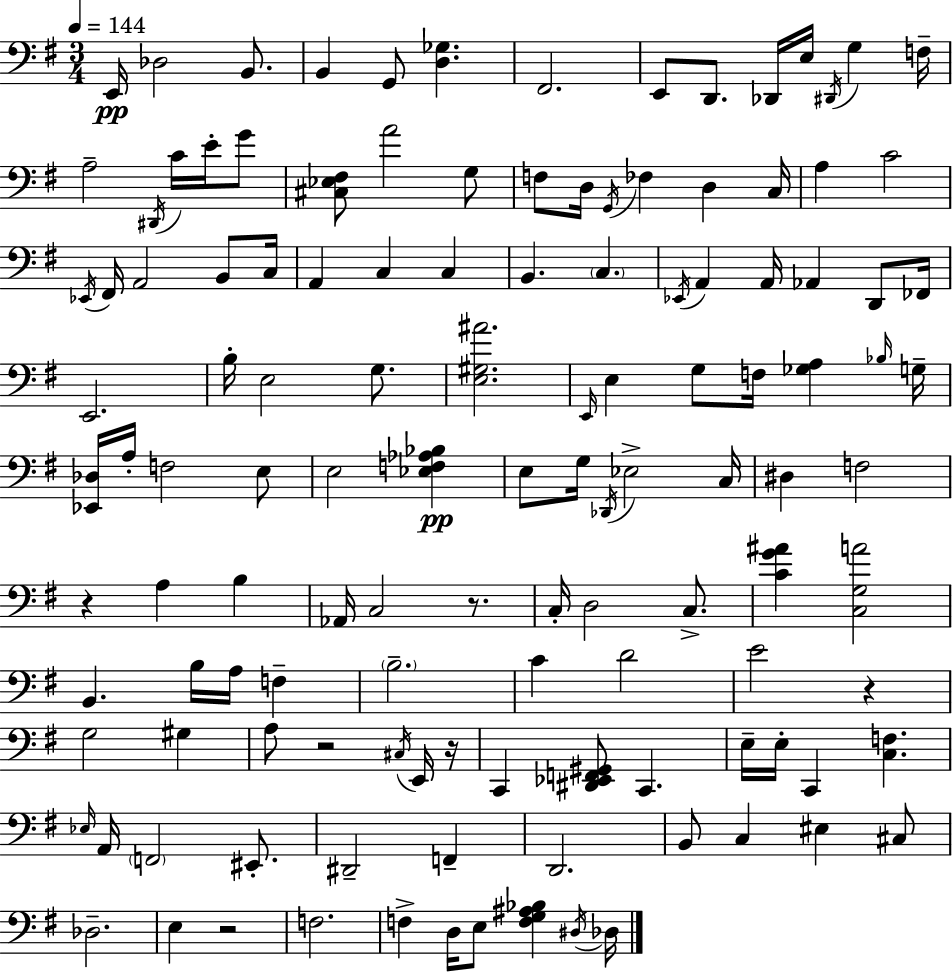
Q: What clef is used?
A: bass